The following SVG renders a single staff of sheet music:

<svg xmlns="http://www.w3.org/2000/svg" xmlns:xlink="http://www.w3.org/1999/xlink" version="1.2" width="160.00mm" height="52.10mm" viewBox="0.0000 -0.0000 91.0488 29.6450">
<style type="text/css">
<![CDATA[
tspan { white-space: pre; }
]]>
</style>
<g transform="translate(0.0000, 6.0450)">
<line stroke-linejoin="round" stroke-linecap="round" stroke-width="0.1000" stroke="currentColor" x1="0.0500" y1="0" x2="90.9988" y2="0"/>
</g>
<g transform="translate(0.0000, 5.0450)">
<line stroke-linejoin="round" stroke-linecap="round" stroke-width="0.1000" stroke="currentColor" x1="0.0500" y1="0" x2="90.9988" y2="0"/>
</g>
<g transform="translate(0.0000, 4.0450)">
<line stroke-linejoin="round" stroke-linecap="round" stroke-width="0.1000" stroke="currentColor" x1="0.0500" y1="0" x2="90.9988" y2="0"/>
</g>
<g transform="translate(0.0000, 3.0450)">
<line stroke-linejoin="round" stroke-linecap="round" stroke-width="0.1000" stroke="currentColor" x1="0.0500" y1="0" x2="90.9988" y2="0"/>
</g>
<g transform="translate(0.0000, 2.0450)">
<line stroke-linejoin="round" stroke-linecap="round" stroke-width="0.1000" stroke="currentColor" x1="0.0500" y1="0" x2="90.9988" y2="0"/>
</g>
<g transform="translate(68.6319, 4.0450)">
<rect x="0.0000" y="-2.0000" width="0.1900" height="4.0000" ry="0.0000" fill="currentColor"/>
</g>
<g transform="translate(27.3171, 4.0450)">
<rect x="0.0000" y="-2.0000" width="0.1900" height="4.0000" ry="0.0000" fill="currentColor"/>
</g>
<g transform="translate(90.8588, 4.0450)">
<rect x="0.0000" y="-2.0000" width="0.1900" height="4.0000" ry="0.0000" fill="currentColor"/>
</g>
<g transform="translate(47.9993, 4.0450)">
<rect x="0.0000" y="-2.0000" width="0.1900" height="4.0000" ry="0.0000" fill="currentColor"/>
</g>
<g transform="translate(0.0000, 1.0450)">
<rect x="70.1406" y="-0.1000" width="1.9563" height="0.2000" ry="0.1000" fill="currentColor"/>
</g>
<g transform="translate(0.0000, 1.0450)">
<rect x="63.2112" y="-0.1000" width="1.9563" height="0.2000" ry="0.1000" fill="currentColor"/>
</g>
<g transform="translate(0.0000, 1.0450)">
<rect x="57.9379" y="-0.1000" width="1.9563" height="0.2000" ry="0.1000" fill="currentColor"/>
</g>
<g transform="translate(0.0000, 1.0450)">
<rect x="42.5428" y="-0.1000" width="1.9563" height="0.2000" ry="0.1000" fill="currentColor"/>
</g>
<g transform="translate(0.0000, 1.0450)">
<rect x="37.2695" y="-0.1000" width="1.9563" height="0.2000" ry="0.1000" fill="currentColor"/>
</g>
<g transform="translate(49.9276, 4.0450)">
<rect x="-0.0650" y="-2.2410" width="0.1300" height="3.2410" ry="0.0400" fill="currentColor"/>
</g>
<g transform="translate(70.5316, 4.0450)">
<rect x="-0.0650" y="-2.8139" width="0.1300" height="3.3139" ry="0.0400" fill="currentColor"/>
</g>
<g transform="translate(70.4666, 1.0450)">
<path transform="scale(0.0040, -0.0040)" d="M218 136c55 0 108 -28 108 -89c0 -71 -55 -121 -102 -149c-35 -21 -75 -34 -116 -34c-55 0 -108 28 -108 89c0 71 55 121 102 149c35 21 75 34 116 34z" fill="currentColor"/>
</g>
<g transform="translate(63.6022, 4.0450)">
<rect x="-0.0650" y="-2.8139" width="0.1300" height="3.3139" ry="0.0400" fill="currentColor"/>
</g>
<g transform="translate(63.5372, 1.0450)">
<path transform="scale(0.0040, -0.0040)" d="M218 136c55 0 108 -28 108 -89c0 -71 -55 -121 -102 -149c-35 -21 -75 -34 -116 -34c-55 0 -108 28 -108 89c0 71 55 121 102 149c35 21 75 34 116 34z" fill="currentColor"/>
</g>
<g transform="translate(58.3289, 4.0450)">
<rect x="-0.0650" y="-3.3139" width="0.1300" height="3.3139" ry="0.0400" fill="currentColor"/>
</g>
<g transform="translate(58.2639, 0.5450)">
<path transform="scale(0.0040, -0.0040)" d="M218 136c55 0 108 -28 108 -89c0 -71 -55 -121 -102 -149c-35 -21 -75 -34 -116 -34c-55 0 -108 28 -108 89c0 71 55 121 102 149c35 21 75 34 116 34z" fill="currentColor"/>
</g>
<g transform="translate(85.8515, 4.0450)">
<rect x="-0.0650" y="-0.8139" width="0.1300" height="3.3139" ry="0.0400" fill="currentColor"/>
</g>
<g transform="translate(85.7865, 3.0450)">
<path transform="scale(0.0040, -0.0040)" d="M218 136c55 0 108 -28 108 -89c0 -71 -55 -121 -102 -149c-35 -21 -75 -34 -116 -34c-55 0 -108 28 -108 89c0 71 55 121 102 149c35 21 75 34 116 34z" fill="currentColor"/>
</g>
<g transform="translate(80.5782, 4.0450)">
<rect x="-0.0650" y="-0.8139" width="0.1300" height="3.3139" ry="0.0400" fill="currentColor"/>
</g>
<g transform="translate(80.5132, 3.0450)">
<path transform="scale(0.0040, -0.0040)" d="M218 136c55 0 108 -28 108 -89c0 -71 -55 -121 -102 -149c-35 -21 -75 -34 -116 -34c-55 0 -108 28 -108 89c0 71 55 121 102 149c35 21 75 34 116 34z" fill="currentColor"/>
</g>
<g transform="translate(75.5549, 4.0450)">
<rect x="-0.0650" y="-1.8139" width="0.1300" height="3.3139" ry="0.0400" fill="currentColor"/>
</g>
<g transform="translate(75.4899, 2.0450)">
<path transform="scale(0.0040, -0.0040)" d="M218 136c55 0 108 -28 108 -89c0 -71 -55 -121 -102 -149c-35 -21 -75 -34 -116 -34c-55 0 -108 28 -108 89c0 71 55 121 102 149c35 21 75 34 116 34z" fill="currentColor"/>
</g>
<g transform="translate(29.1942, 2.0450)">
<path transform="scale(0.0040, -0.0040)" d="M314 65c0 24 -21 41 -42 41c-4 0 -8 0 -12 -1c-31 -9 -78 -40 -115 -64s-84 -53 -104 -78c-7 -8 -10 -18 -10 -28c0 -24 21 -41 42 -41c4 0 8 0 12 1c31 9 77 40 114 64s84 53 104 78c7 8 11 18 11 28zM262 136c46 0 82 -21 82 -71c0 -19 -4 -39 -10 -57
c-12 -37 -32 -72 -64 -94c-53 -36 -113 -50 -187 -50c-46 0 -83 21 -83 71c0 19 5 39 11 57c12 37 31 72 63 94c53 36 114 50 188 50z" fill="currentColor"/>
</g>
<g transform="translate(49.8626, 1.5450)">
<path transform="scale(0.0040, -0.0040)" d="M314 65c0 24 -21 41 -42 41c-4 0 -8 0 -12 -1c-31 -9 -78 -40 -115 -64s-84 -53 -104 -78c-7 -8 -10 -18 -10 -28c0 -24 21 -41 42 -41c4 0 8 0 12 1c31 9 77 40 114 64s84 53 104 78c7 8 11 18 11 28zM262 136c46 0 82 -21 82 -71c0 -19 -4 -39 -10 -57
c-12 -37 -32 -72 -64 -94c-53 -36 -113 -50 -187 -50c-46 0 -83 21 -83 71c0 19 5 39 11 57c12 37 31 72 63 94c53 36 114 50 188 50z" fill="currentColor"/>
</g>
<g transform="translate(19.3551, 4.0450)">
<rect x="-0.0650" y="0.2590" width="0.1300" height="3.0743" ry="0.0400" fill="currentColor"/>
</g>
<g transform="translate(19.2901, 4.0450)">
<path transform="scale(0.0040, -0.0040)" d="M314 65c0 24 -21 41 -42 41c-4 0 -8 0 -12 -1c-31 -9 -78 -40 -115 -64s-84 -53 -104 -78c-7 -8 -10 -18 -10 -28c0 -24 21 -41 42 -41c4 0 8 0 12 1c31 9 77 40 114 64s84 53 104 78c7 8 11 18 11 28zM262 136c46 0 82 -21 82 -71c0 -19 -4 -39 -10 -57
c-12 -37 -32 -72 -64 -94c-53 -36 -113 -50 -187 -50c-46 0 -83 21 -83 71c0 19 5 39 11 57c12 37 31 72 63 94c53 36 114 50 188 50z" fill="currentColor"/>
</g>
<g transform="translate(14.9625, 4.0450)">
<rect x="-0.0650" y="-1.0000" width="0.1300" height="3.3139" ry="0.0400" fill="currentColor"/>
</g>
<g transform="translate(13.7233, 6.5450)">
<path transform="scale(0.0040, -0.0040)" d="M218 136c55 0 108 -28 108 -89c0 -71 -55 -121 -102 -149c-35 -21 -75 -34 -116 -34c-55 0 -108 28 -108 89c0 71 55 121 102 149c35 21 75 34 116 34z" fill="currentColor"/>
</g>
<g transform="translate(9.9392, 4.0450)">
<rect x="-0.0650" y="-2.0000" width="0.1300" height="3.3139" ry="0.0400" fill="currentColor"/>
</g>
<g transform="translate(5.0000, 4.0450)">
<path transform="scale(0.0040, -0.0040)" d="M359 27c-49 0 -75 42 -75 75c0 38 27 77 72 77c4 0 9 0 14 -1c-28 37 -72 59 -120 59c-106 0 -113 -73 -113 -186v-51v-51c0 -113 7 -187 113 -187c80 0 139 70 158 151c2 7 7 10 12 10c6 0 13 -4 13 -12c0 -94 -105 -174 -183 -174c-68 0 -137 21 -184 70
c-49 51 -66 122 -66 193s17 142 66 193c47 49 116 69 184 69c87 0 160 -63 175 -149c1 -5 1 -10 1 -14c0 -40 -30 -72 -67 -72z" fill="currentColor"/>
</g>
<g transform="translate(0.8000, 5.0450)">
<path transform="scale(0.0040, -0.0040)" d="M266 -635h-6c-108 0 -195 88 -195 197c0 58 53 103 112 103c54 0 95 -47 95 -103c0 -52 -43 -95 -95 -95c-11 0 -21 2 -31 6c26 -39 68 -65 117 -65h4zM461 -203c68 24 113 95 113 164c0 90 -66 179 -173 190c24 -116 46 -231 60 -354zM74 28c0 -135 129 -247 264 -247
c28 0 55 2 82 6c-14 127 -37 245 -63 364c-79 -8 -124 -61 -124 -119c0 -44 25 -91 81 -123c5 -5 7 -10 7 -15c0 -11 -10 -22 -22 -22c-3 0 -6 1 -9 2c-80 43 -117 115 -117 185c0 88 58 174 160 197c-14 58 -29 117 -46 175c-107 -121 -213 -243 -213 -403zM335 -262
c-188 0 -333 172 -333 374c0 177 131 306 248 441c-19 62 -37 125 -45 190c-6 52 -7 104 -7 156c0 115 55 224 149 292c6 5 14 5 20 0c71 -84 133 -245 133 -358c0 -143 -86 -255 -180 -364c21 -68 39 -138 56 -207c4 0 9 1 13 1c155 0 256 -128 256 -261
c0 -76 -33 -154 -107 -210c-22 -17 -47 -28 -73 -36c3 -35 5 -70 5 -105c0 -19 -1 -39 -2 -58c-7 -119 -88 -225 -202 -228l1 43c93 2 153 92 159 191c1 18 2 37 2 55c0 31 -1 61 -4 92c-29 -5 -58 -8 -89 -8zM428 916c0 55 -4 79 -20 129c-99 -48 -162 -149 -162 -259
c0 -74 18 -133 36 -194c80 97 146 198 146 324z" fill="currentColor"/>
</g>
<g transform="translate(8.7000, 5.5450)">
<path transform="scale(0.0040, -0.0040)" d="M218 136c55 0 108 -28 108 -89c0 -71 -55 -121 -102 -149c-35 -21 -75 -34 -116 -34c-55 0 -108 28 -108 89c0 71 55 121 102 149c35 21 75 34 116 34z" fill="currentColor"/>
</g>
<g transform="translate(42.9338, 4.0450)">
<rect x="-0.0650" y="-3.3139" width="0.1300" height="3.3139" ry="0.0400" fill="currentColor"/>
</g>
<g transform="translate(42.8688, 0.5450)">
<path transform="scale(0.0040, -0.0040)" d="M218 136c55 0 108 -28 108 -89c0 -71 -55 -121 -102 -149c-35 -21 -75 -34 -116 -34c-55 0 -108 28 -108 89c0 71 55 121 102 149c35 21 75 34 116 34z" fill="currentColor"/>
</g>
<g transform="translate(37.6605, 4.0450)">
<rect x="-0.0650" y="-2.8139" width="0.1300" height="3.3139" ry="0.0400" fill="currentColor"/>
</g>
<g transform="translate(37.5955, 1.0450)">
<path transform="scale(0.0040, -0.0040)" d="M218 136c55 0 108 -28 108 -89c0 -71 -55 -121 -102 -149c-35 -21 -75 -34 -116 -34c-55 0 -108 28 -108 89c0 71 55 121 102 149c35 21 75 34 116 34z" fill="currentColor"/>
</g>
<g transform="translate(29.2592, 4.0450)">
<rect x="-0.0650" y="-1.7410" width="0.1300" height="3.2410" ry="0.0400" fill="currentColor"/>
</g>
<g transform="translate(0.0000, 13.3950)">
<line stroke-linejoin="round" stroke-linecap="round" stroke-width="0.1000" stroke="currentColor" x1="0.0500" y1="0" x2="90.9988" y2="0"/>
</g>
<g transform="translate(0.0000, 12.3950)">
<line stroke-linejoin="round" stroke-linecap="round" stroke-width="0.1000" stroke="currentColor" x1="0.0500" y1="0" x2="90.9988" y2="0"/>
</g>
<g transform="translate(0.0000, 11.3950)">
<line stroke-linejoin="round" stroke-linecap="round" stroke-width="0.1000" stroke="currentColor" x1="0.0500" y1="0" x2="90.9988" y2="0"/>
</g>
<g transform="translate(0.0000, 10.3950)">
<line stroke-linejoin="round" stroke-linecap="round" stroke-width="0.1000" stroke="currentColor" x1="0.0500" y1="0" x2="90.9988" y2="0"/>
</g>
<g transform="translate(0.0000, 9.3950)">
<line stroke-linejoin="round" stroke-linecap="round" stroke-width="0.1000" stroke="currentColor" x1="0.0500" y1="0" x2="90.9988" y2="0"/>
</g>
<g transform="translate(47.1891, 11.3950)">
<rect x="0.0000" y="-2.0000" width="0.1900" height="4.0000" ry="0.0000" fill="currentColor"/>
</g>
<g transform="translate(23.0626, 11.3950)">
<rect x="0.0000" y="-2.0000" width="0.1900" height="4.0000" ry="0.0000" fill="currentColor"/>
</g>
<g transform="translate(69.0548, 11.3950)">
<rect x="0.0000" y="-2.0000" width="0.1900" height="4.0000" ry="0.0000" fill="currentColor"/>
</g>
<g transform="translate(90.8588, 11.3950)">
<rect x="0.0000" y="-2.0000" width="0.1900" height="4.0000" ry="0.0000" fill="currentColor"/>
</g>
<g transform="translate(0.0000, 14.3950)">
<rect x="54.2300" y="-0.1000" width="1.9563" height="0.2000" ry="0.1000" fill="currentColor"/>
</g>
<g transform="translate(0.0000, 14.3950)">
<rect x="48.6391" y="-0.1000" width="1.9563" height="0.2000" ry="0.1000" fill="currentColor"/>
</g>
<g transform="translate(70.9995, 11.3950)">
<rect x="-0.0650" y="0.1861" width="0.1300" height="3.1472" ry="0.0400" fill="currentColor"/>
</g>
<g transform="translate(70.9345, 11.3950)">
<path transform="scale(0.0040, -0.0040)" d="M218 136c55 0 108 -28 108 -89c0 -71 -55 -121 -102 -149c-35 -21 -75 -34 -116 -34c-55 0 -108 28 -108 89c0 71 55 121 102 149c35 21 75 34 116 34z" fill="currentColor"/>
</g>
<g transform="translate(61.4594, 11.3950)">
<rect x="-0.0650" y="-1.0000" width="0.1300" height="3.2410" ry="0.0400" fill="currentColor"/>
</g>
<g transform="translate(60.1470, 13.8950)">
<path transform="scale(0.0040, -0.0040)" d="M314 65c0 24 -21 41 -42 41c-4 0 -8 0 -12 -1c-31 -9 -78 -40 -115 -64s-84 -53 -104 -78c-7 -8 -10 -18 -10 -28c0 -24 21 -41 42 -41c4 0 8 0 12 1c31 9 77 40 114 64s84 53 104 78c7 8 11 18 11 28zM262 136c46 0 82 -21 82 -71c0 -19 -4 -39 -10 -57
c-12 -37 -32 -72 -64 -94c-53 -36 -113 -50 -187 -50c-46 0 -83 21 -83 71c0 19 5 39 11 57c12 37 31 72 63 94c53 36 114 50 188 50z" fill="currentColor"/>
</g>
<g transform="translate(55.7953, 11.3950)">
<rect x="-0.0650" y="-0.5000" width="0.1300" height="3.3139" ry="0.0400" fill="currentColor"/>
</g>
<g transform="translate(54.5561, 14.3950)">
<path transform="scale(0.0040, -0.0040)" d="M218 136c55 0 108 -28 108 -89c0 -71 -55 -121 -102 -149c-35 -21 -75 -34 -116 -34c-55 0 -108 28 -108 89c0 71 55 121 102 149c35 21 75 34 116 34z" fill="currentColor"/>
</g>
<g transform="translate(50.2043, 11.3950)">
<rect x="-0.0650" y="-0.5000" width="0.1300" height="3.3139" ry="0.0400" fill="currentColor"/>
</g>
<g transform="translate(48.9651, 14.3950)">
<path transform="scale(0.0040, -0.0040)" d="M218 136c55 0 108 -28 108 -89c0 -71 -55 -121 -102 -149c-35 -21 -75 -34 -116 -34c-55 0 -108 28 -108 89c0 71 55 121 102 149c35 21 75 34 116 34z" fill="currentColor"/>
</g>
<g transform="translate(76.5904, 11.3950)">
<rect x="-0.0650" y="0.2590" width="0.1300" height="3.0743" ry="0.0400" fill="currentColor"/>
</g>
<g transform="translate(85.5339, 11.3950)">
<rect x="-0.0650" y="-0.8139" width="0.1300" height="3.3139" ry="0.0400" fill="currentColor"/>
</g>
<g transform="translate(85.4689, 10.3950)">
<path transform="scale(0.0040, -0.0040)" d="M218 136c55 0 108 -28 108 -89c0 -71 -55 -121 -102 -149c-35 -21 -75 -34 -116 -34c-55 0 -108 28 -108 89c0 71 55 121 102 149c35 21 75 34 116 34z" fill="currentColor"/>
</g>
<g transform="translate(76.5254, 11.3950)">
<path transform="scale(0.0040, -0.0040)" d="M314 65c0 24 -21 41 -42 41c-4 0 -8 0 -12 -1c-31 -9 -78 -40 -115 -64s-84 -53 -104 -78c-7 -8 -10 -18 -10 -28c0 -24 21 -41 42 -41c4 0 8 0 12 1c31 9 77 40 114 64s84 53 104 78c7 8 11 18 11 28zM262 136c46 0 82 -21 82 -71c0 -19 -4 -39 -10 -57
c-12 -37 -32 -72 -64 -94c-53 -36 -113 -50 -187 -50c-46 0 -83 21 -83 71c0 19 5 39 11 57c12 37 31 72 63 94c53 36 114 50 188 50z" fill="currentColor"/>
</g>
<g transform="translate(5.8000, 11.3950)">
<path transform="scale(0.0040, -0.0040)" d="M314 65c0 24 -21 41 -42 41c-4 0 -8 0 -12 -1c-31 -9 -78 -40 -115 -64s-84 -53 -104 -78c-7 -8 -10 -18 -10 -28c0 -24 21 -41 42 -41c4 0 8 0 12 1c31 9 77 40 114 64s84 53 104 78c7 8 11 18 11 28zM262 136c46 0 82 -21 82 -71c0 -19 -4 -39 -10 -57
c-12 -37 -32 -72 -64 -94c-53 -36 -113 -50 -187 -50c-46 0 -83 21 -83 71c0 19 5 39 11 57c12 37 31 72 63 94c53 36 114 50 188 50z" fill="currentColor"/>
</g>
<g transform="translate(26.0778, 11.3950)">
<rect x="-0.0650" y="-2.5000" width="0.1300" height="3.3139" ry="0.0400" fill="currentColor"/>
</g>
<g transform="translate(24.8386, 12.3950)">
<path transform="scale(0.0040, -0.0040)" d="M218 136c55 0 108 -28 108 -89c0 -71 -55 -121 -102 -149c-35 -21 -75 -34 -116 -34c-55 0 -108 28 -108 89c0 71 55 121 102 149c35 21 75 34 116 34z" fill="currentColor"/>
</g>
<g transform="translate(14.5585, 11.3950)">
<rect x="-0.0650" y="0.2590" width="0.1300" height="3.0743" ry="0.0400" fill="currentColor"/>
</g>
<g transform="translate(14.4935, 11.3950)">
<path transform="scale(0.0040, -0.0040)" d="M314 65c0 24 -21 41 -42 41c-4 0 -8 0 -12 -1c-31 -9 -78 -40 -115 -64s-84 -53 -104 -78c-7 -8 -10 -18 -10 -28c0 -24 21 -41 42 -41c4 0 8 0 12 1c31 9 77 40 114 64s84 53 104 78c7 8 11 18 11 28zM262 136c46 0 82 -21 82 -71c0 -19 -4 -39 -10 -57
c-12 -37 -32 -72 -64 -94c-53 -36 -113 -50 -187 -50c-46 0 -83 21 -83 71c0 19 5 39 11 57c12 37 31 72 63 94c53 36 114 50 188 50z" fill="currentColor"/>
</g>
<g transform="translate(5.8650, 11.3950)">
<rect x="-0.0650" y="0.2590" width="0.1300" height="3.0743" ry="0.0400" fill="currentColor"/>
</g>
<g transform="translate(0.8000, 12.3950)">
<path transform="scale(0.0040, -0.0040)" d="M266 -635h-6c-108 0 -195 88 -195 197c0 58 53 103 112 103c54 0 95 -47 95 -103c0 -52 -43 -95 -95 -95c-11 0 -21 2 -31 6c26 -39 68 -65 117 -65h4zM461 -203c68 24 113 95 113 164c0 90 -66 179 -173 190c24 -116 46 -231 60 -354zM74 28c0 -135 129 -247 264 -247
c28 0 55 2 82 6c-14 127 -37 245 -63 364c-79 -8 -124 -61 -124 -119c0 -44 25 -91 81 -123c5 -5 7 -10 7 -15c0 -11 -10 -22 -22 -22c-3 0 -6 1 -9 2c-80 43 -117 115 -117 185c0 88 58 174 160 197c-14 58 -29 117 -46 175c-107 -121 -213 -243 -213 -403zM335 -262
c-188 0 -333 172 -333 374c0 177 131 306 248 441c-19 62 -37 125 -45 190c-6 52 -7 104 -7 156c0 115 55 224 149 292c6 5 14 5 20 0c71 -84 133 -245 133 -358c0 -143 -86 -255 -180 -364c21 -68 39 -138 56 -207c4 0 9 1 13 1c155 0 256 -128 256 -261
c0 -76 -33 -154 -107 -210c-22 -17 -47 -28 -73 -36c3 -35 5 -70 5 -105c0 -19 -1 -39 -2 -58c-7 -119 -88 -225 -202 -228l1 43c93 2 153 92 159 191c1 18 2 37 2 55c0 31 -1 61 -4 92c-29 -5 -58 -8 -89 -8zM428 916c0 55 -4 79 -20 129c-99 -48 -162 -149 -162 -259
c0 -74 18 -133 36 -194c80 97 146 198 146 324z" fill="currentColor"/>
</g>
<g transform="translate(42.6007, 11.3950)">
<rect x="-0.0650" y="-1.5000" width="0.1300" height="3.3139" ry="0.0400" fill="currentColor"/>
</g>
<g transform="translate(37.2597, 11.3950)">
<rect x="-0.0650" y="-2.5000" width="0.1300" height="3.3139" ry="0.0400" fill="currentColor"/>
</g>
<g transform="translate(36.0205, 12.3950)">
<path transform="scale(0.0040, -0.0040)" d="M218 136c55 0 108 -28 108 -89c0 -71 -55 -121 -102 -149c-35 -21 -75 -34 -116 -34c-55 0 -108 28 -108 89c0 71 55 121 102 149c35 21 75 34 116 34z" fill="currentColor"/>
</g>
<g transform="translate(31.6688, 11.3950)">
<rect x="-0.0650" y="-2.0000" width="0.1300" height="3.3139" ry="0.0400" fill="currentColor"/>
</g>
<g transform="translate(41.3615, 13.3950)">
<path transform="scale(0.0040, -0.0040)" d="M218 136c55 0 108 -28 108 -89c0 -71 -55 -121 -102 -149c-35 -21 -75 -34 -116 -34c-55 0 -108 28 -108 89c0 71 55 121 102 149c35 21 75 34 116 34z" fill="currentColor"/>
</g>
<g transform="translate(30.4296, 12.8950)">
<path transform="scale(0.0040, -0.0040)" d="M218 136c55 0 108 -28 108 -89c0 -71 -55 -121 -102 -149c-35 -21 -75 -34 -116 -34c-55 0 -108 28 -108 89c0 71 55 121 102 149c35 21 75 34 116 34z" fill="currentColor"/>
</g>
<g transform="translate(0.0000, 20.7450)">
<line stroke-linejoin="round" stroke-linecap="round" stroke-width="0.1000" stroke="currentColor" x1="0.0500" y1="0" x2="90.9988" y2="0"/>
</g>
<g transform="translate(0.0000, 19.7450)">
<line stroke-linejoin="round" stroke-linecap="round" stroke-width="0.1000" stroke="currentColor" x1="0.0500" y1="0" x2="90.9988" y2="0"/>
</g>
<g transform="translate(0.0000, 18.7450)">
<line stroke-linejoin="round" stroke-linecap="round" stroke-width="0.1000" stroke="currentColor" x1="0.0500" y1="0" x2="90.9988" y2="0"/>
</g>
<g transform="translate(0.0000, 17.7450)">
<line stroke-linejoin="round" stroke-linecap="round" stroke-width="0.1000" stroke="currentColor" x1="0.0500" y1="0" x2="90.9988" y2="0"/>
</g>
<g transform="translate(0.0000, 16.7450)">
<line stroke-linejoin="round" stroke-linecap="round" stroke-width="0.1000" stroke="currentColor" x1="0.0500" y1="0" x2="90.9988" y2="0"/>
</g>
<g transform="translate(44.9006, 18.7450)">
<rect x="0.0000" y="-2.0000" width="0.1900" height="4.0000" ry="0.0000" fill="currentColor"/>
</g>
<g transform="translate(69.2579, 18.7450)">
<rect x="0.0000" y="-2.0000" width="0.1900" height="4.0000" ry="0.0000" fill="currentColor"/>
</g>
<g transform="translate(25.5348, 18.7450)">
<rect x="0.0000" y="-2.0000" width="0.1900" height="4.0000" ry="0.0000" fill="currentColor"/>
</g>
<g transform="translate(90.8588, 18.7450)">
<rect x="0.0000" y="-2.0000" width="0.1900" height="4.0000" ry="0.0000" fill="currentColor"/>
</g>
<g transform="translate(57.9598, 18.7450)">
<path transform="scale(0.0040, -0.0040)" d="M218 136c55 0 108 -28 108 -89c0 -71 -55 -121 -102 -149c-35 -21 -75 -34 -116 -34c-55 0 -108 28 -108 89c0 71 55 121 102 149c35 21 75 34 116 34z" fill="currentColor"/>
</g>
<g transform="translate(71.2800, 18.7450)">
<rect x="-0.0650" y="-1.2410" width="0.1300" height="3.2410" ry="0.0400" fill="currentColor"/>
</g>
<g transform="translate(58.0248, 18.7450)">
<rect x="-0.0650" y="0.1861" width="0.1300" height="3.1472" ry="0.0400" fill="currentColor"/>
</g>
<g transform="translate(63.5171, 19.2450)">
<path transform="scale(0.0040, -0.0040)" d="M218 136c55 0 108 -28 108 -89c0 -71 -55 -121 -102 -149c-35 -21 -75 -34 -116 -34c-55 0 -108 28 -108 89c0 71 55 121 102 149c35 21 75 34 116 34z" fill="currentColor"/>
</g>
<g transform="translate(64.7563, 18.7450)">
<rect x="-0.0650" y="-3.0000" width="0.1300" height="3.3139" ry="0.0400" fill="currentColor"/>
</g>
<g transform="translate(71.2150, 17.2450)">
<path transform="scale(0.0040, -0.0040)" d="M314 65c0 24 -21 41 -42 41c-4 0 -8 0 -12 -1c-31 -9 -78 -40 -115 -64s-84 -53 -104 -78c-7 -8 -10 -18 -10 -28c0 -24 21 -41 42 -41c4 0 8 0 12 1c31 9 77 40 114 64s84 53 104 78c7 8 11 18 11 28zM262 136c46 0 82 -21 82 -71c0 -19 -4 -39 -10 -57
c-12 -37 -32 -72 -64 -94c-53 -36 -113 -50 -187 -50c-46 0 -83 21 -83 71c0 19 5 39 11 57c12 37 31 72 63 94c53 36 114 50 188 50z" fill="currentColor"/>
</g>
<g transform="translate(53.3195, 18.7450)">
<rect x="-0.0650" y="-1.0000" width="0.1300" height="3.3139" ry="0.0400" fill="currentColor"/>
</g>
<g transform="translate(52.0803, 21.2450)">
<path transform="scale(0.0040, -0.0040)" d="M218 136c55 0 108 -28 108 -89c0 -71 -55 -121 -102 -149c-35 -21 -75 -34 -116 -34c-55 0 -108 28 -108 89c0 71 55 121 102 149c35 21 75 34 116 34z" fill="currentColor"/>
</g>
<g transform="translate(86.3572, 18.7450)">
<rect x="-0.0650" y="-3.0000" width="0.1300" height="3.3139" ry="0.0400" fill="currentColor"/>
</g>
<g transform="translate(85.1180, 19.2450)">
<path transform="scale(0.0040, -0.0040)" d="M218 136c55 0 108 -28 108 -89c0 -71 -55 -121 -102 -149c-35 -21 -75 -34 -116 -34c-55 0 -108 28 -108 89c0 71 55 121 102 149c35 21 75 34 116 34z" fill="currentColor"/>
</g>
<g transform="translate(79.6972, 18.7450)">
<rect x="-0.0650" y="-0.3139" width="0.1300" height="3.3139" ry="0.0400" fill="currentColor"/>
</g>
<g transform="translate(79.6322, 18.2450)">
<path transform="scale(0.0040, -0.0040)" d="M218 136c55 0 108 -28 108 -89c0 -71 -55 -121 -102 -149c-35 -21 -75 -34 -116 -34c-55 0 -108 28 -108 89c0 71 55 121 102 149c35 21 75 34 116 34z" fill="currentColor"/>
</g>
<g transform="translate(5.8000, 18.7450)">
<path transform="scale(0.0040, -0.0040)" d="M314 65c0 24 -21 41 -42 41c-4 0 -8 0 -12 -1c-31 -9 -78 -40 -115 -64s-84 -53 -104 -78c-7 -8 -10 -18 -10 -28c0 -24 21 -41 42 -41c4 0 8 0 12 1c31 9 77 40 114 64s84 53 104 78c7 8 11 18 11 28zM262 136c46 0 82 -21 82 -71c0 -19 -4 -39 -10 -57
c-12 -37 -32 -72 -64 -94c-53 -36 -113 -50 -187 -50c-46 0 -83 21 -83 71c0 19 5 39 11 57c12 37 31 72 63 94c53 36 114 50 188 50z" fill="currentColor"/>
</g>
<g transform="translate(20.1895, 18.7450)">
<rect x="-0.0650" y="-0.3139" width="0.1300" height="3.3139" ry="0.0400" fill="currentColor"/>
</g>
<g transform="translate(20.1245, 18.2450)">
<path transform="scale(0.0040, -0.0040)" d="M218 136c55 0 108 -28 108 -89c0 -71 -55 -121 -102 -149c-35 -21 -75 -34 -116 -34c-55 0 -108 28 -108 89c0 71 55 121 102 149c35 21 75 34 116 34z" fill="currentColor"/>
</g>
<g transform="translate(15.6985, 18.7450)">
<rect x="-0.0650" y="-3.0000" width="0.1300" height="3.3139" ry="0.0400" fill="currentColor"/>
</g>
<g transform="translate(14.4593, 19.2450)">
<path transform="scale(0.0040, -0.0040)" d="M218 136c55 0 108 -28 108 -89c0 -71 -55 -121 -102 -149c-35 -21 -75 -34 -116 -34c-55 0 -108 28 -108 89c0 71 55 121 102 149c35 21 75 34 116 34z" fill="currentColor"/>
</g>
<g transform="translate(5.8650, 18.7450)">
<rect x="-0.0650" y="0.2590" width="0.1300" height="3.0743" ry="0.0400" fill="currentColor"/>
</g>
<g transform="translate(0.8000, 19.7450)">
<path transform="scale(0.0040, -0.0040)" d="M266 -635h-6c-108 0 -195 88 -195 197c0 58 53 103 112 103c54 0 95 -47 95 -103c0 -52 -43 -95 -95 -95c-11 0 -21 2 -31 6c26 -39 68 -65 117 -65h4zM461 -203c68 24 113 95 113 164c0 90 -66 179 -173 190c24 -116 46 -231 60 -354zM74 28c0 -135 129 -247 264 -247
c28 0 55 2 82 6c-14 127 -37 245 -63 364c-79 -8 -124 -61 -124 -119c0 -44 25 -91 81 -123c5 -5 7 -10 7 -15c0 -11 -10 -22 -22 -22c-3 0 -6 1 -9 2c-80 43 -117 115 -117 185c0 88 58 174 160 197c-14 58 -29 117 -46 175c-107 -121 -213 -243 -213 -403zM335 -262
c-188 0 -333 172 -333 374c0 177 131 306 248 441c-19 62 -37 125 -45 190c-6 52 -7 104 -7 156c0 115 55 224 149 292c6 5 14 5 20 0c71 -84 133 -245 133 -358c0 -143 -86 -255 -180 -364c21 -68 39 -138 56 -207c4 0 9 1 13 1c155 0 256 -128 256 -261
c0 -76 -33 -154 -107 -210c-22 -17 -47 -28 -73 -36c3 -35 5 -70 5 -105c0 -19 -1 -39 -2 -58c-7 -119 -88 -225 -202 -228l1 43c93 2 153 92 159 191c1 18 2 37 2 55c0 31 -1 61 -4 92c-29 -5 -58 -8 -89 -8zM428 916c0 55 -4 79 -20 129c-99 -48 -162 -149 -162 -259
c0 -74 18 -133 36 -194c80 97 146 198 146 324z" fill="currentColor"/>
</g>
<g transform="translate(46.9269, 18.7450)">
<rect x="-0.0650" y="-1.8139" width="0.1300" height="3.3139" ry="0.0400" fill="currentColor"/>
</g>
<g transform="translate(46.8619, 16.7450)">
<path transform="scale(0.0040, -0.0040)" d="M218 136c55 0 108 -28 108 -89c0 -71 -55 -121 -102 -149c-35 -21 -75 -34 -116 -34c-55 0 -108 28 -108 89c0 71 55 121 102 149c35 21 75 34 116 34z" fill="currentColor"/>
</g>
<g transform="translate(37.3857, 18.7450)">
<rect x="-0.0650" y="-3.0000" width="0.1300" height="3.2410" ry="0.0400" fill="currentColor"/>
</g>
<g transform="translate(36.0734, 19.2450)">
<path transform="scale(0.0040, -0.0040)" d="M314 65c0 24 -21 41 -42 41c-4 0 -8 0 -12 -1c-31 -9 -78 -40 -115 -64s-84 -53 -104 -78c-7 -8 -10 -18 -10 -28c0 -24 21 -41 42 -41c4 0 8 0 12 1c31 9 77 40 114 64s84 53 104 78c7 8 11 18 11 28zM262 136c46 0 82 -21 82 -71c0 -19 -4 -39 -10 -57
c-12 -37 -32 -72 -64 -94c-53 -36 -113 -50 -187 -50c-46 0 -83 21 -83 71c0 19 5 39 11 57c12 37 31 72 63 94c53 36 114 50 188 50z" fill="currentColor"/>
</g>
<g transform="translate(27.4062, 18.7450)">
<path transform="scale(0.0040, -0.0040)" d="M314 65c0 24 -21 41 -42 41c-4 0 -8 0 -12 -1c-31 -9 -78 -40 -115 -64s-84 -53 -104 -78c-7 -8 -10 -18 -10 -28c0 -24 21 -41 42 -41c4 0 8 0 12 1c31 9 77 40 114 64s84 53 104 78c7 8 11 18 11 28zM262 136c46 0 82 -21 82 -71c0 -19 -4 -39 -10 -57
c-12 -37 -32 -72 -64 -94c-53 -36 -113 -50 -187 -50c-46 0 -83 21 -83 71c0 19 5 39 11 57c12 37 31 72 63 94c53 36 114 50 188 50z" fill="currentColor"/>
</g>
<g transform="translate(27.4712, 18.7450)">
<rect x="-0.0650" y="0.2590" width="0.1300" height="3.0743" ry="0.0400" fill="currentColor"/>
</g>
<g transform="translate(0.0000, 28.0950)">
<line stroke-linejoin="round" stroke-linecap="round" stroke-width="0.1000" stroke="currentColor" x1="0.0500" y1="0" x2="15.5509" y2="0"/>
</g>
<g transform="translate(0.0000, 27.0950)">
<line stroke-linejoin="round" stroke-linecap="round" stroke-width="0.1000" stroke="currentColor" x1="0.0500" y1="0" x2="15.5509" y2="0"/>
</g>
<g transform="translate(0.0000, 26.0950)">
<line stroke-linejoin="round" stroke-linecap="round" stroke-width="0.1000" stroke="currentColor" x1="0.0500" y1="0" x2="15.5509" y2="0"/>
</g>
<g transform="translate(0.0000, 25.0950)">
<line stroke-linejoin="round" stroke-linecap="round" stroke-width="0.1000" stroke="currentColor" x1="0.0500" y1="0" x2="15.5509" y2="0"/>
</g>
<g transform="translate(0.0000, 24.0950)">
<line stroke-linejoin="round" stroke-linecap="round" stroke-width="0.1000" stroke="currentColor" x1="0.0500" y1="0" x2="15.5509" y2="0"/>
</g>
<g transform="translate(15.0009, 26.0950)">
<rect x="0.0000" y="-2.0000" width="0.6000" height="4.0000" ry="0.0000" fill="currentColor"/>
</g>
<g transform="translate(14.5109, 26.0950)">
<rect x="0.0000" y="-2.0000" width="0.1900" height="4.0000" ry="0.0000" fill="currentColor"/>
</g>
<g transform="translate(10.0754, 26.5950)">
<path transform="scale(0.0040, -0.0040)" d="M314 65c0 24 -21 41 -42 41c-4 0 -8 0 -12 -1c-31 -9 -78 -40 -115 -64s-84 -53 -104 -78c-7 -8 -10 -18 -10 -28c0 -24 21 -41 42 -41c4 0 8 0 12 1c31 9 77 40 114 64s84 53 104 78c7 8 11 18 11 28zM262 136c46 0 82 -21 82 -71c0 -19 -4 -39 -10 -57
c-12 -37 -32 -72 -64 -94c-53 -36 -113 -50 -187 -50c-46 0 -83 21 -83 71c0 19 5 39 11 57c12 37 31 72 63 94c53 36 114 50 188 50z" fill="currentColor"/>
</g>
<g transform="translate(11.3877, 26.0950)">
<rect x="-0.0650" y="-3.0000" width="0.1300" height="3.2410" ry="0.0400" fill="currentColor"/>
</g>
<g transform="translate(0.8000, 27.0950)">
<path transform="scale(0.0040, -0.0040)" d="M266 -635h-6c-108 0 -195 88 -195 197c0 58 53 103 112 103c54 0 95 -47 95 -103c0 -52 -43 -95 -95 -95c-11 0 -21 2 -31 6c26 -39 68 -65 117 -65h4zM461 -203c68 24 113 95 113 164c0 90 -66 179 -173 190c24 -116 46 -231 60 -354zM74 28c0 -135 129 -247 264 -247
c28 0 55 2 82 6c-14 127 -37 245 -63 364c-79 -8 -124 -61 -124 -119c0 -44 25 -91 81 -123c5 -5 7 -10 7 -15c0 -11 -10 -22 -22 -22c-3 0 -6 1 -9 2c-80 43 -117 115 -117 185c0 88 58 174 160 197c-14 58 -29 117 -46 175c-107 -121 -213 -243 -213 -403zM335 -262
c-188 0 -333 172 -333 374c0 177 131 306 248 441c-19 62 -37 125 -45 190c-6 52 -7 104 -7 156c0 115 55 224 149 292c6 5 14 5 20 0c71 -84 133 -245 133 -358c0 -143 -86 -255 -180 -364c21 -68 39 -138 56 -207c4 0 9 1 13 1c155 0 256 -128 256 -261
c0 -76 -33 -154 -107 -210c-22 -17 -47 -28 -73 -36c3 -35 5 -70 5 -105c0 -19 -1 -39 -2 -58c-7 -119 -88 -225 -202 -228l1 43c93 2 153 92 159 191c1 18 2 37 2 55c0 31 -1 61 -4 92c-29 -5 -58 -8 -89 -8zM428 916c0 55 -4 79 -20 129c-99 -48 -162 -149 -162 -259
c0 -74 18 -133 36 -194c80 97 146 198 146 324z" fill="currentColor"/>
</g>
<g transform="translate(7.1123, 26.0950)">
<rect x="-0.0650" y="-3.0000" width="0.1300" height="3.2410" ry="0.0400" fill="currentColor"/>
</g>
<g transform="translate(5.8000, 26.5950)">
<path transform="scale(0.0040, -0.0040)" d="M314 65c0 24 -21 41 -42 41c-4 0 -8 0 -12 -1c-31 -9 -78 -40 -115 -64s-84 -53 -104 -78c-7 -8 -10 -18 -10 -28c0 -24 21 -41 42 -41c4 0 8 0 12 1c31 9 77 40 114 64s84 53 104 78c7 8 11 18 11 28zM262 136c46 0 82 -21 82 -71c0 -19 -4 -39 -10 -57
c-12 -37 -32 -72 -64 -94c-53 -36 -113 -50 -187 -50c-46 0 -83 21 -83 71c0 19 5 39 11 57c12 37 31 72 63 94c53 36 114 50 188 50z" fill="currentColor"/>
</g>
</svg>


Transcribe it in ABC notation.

X:1
T:
M:C
L:1/8
K:C
F2 D2 B4 | f4 a2 b2 | g4 b2 a2 | a2 f2 d2 d2 |
B4 B4 | G2 F2 G2 E2 | C2 C2 D4 | B2 B4 d2 |
B4 A2 c2 | B4 A4 | f2 D2 B2 A2 | e4 c2 A2 |
A4 A4 |]